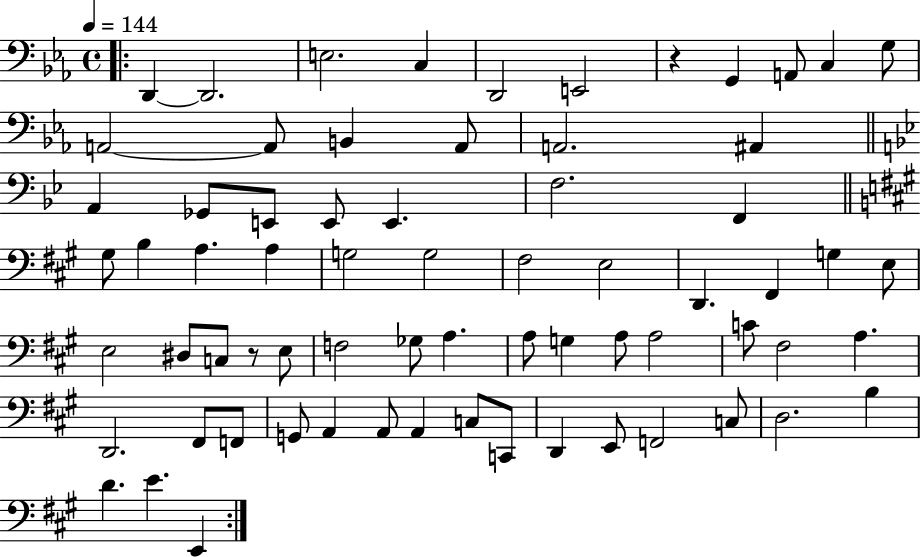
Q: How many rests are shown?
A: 2